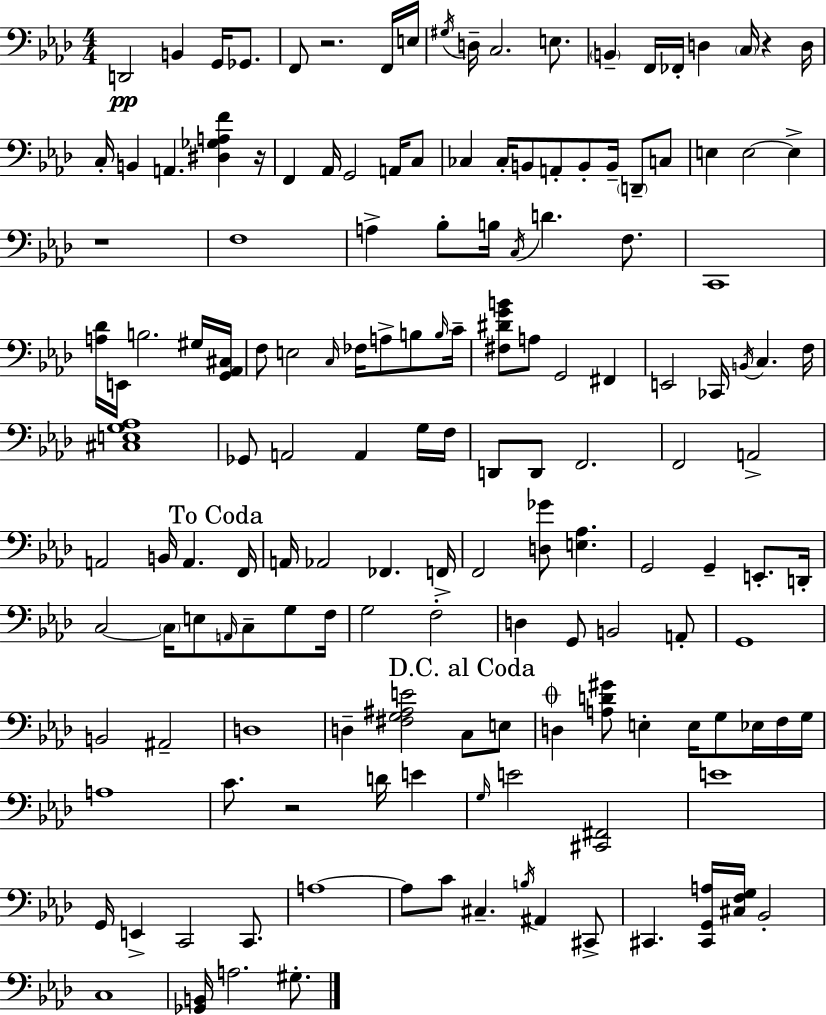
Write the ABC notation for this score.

X:1
T:
M:4/4
L:1/8
K:Fm clef=bass
!pp!=D,,4 =B,,2 G,,/2 _G,,3/2 | F,, z6 F,,/2 =E,/2 | {/^G,/2} !tenuto!=D,/2 C,6 =E,3/2 | !tenuto!=B,,2 F,,/2 ._F,,/2 =D,2 C,/2 z2 =D,/2 |
.C,/2 =B,,2 =A,,3 [^D,_G,=A,F]2 z/2 | F,,2 A,,/2 G,,4 =A,,/2 C, | _C,2 ._C,/2 =B,, .=A,, .=B,, !tenuto!=B,,/2 !tenuto!=D,, =C, | =E,2 =E,4- !accent!=E,2 |
z8 | F,8 | !accent!=A,2 .B, =B,/2 {/C,/2} =D3 F,3/2 | C,,8 |
[=A,D]/2 =E,,/2 =B,6 ^G,/2 [=G,,_A,,^C,]/2 | F, =E,4 {C,/2} _F,/2 !accent!=A, =B, {=B,/2} !tenuto!C/2 | [^F,^DG=B] =A, G,,4 ^F,,2 | =E,,4 _C,,/2 {/=B,,/2} =C,3 F,/2 |
[^C,=E,G,A,]8 | _G,, =A,,4 =A,,2 =G,/2 F,/2 | =D,, =D,, F,,6 | F,,4 !accent!=A,,4 |
=A,,4 =B,,/2 =A,,3 F,,/2 "^To Coda"| =A,,/2 _A,,4 _F,,3 !accent!=F,,/2 | F,,4 [=D,_G] [=E,A,]3 | G,,4 !tenuto!G,,2 .=E,,3/2 .=D,,/2 |
C,4- C,/2 =E, {=A,,/2} !tenuto!C, G, F,/2 | G,4 .F,4 | =D,2 G,, =B,,4 .=A,, | G,,8 |
=B,,4 !tenuto!^A,,4 | =D,8 | !tenuto!=D,2 [^F,G,^A,=E]4 C, =E, "^D.C. al Coda"| !coda!=D,2 [=A,=D^G] .=E,2 =E,/2 =G, _E,/2 F,/2 =G,/2 |
=A,8 | C3/2 z4 =D/2 =E2 | {G,/2} =E4 [^C,,^F,,]4 | =E8 |
G,,/2 !accent!=E,,2 C,,4 C,,3/2 | =A,8- | =A, C !tenuto!^C,3 {/=B,/2} ^A,,2 !accent!^C,, | ^C,,3 [^C,,G,,=A,]/2 [^C,F,G,]/2 .B,,4 |
C,8 | [_G,,=B,,]/2 =A,6 .^G,3/2 |]